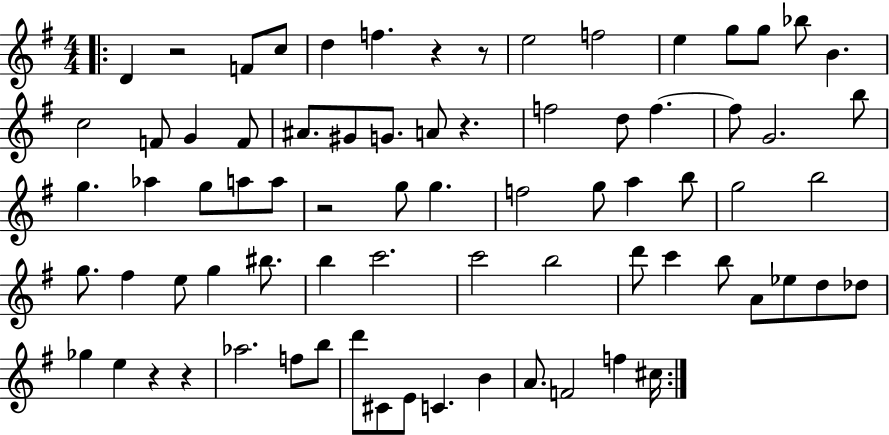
D4/q R/h F4/e C5/e D5/q F5/q. R/q R/e E5/h F5/h E5/q G5/e G5/e Bb5/e B4/q. C5/h F4/e G4/q F4/e A#4/e. G#4/e G4/e. A4/e R/q. F5/h D5/e F5/q. F5/e G4/h. B5/e G5/q. Ab5/q G5/e A5/e A5/e R/h G5/e G5/q. F5/h G5/e A5/q B5/e G5/h B5/h G5/e. F#5/q E5/e G5/q B#5/e. B5/q C6/h. C6/h B5/h D6/e C6/q B5/e A4/e Eb5/e D5/e Db5/e Gb5/q E5/q R/q R/q Ab5/h. F5/e B5/e D6/e C#4/e E4/e C4/q. B4/q A4/e. F4/h F5/q C#5/s